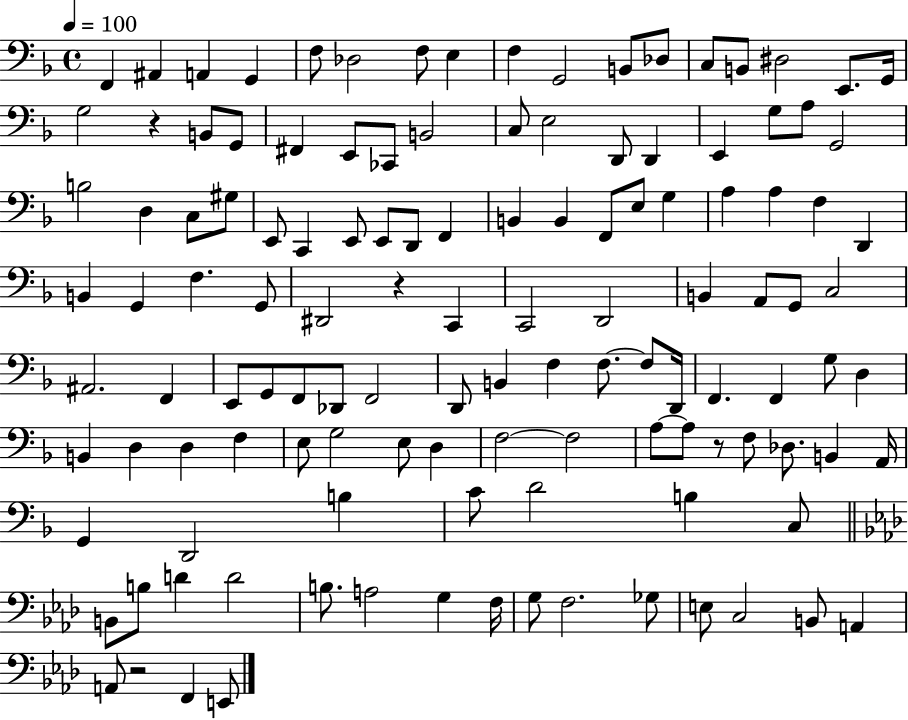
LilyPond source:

{
  \clef bass
  \time 4/4
  \defaultTimeSignature
  \key f \major
  \tempo 4 = 100
  f,4 ais,4 a,4 g,4 | f8 des2 f8 e4 | f4 g,2 b,8 des8 | c8 b,8 dis2 e,8. g,16 | \break g2 r4 b,8 g,8 | fis,4 e,8 ces,8 b,2 | c8 e2 d,8 d,4 | e,4 g8 a8 g,2 | \break b2 d4 c8 gis8 | e,8 c,4 e,8 e,8 d,8 f,4 | b,4 b,4 f,8 e8 g4 | a4 a4 f4 d,4 | \break b,4 g,4 f4. g,8 | dis,2 r4 c,4 | c,2 d,2 | b,4 a,8 g,8 c2 | \break ais,2. f,4 | e,8 g,8 f,8 des,8 f,2 | d,8 b,4 f4 f8.~ f8 d,16 | f,4. f,4 g8 d4 | \break b,4 d4 d4 f4 | e8 g2 e8 d4 | f2~ f2 | a8~ a8 r8 f8 des8. b,4 a,16 | \break g,4 d,2 b4 | c'8 d'2 b4 c8 | \bar "||" \break \key aes \major b,8 b8 d'4 d'2 | b8. a2 g4 f16 | g8 f2. ges8 | e8 c2 b,8 a,4 | \break a,8 r2 f,4 e,8 | \bar "|."
}